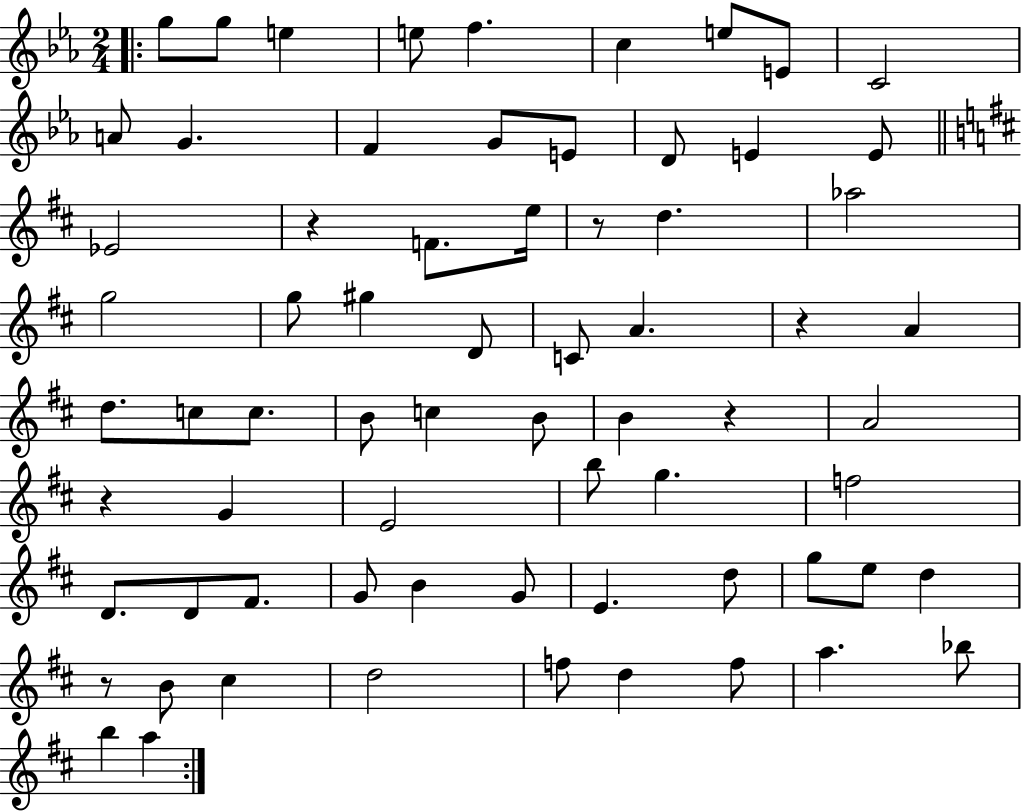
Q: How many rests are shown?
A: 6